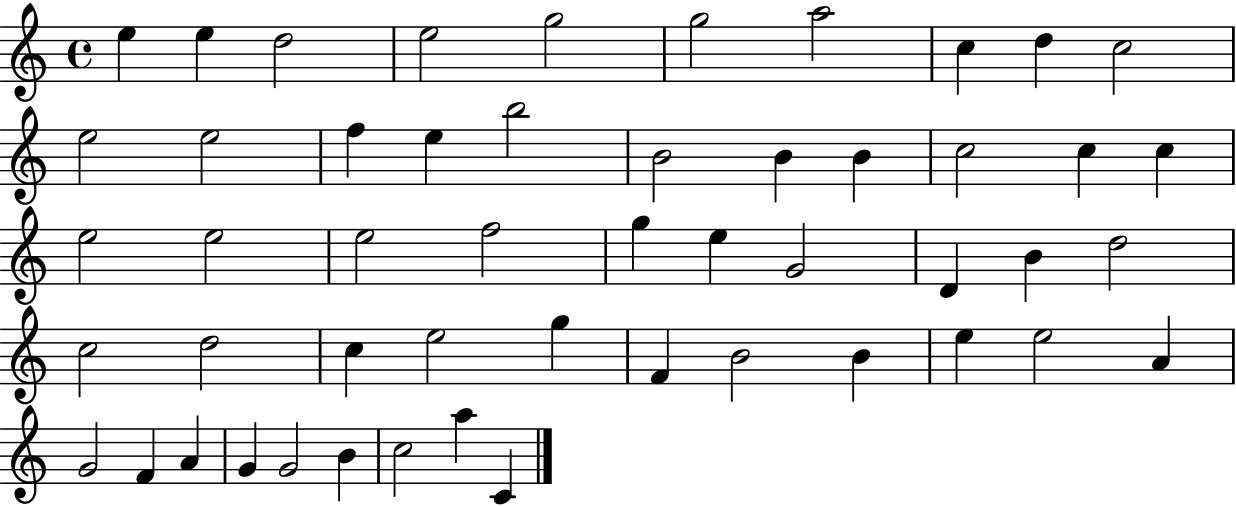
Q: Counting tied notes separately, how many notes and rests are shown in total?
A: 51